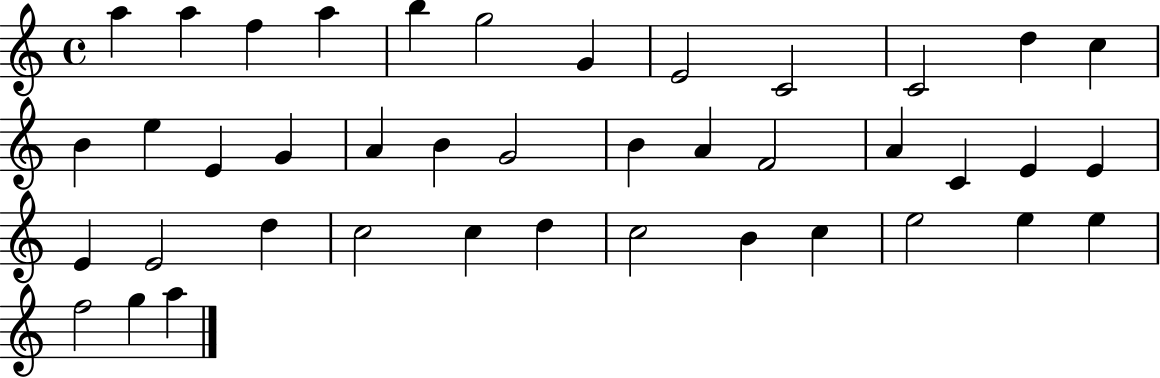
A5/q A5/q F5/q A5/q B5/q G5/h G4/q E4/h C4/h C4/h D5/q C5/q B4/q E5/q E4/q G4/q A4/q B4/q G4/h B4/q A4/q F4/h A4/q C4/q E4/q E4/q E4/q E4/h D5/q C5/h C5/q D5/q C5/h B4/q C5/q E5/h E5/q E5/q F5/h G5/q A5/q